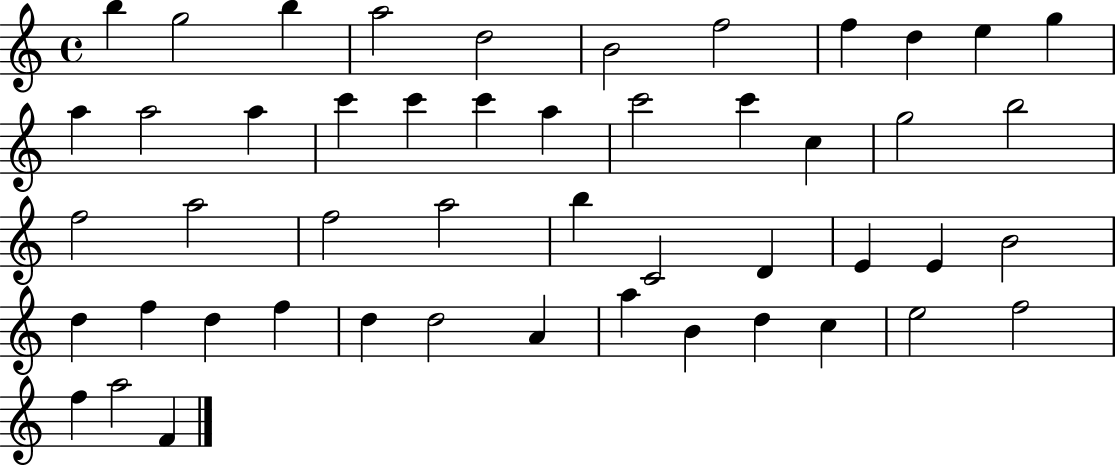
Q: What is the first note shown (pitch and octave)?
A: B5